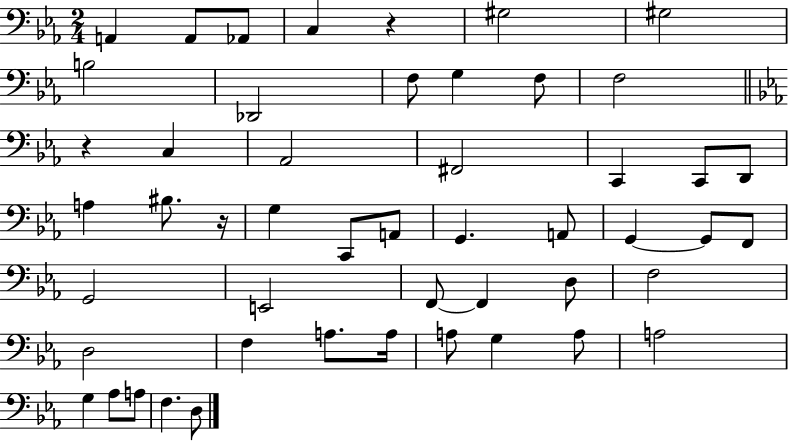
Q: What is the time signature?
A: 2/4